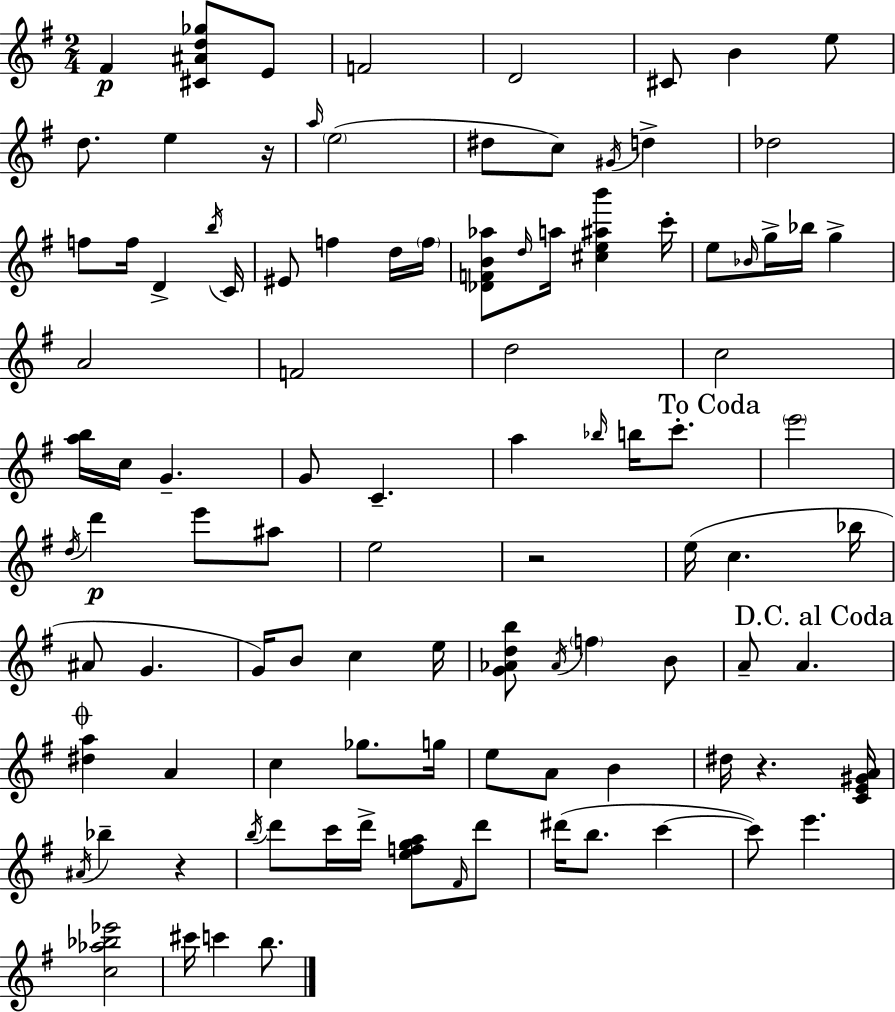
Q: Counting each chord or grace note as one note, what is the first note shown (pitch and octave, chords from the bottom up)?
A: F#4